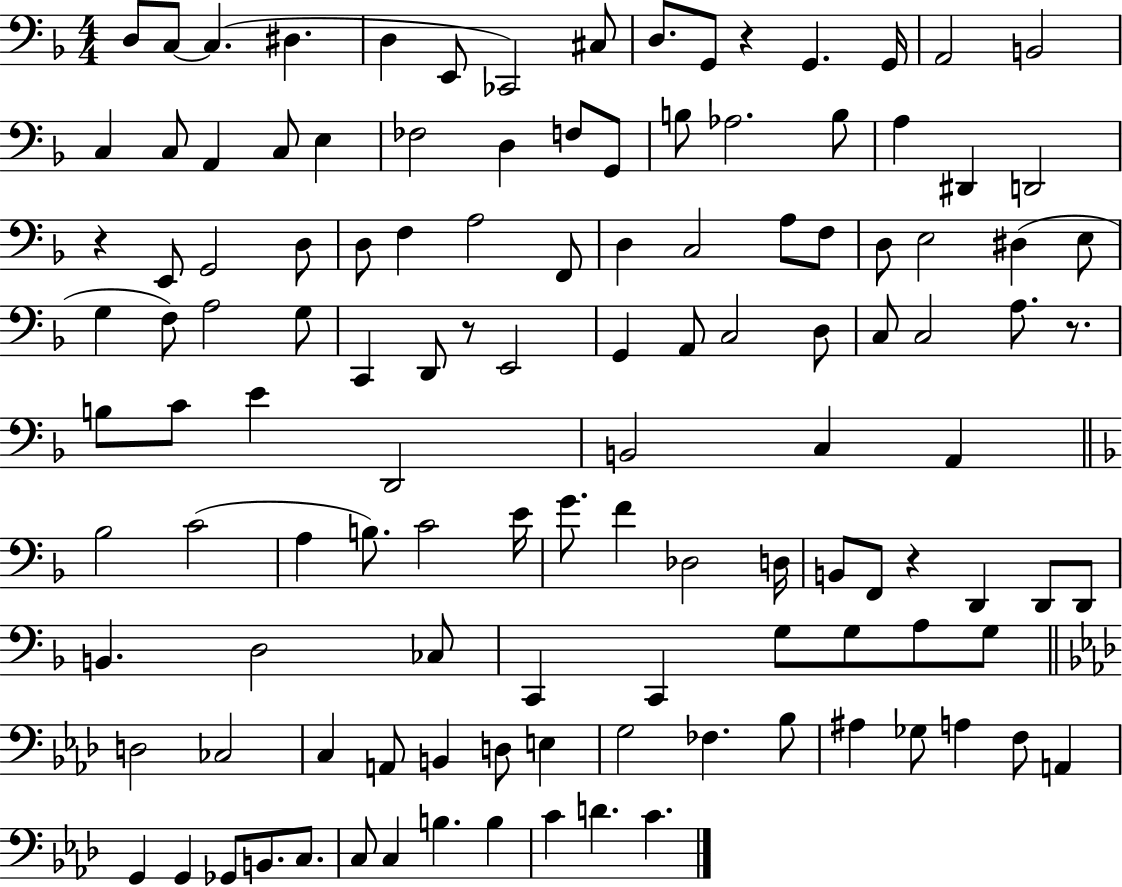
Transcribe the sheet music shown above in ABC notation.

X:1
T:
M:4/4
L:1/8
K:F clef=bass
D, C,- (C,3 ^D,3 | D,2 E,, _C,,4) ^C, | D,3/2 G,, z2 G,,3 G,,/2 | A,,4 =B,,4 |
C,2 C, A,,2 C, E,2 | _F,4 D,2 =F, G,, | =B, _A,6 =B, | A,2 ^D,,2 =D,,4 |
z2 E,, G,,4 D, | D, F,2 A,4 F,, | D,2 C,4 A, F, | D, E,4 (^D,2 E, |
G,2 F,) A,4 G, | C,,2 D,, z E,,4 | G,,2 A,, C,4 D, | C, C,4 A,3/2 z3/2 |
=B, C E2 D,,4 | =B,,4 C,2 A,,2 ||
K:F clef=bass
B,4 (C4 | A,2 =B,3/2) C4 E/2 | G3/2 F2 _D,4 =D,/2 | =B,, F,, z2 D,,2 D,, D,, |
=B,,3 D,4 _C, | C,,2 C,,2 G, G, A, G, ||
K:Ab clef=bass
=D,4 _C,4 | C,2 =A,, =B,,2 =D, =E,2 | G,4 _F,3 B, | ^A,2 _G, =A,2 F, =A,,2 |
G,,2 G,,2 _G,, =B,,3/2 C,3/2 | C, C,2 =B,3 =B,2 | C2 =D3 C3 |]